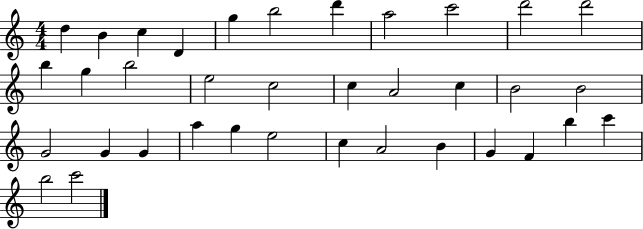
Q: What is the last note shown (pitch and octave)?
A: C6